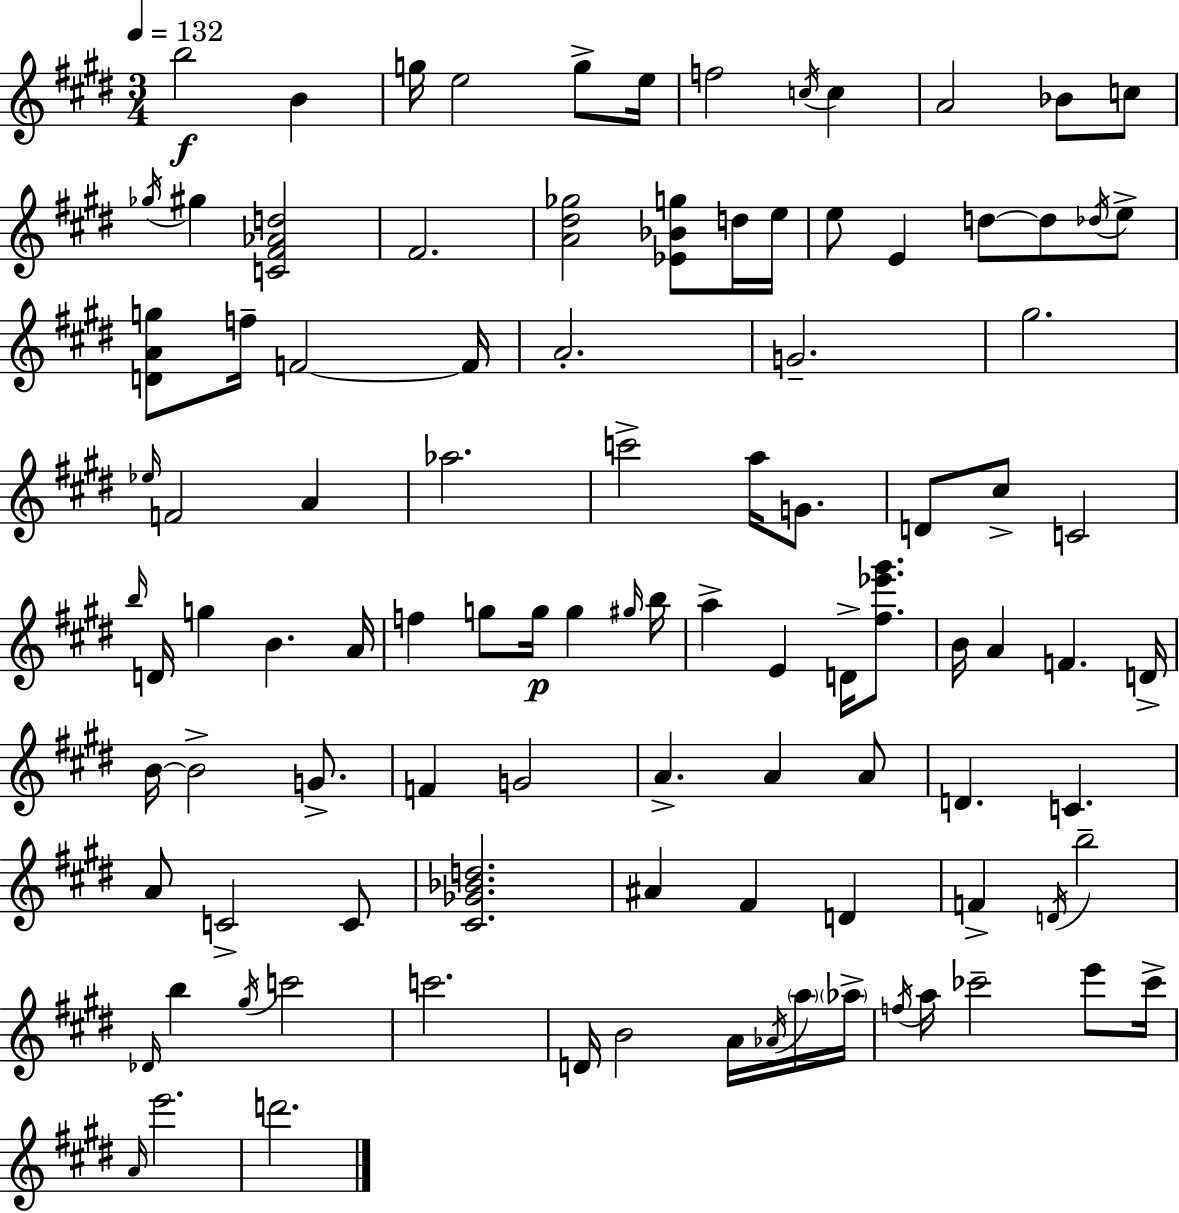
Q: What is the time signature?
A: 3/4